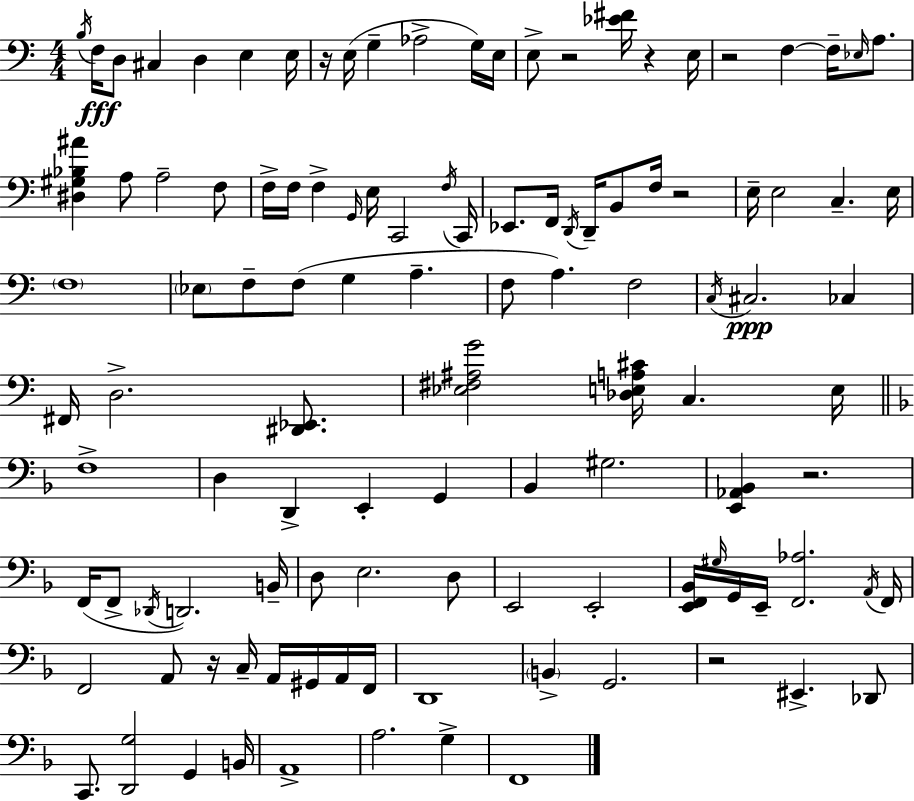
{B3/s} F3/s D3/e C#3/q D3/q E3/q E3/s R/s E3/s G3/q Ab3/h G3/s E3/s E3/e R/h [Eb4,F#4]/s R/q E3/s R/h F3/q F3/s {Eb3/s} A3/e. [D#3,G#3,Bb3,A#4]/q A3/e A3/h F3/e F3/s F3/s F3/q {G2/s} E3/s C2/h {F3/s} C2/s Eb2/e. F2/s {D2/s} D2/s B2/e F3/s R/h E3/s E3/h C3/q. E3/s F3/w Eb3/e F3/e F3/e G3/q A3/q. F3/e A3/q. F3/h {C3/s} C#3/h. Cb3/q F#2/s D3/h. [D#2,Eb2]/e. [Eb3,F#3,A#3,G4]/h [Db3,E3,A3,C#4]/s C3/q. E3/s F3/w D3/q D2/q E2/q G2/q Bb2/q G#3/h. [E2,Ab2,Bb2]/q R/h. F2/s F2/e {Db2/s} D2/h. B2/s D3/e E3/h. D3/e E2/h E2/h [E2,F2,Bb2]/s {G#3/s} G2/s E2/s [F2,Ab3]/h. {A2/s} F2/s F2/h A2/e R/s C3/s A2/s G#2/s A2/s F2/s D2/w B2/q G2/h. R/h E#2/q. Db2/e C2/e. [D2,G3]/h G2/q B2/s A2/w A3/h. G3/q F2/w